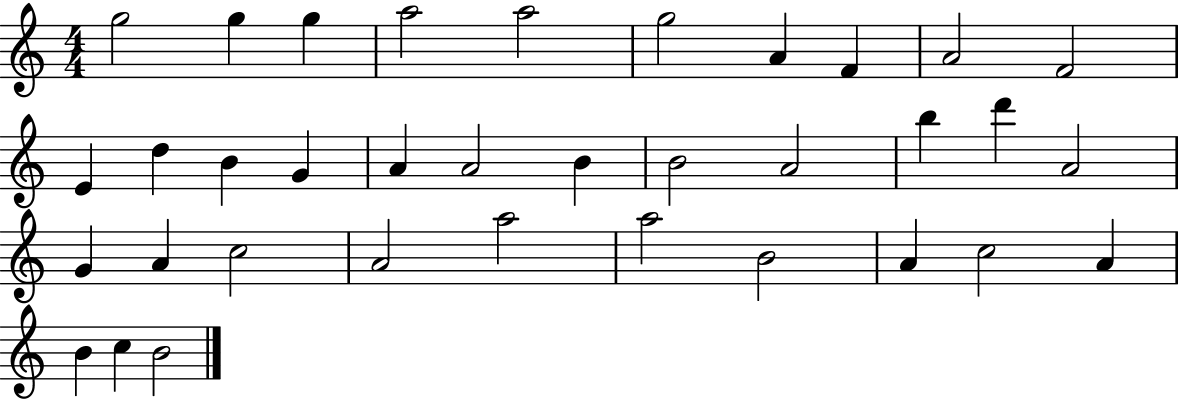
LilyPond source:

{
  \clef treble
  \numericTimeSignature
  \time 4/4
  \key c \major
  g''2 g''4 g''4 | a''2 a''2 | g''2 a'4 f'4 | a'2 f'2 | \break e'4 d''4 b'4 g'4 | a'4 a'2 b'4 | b'2 a'2 | b''4 d'''4 a'2 | \break g'4 a'4 c''2 | a'2 a''2 | a''2 b'2 | a'4 c''2 a'4 | \break b'4 c''4 b'2 | \bar "|."
}